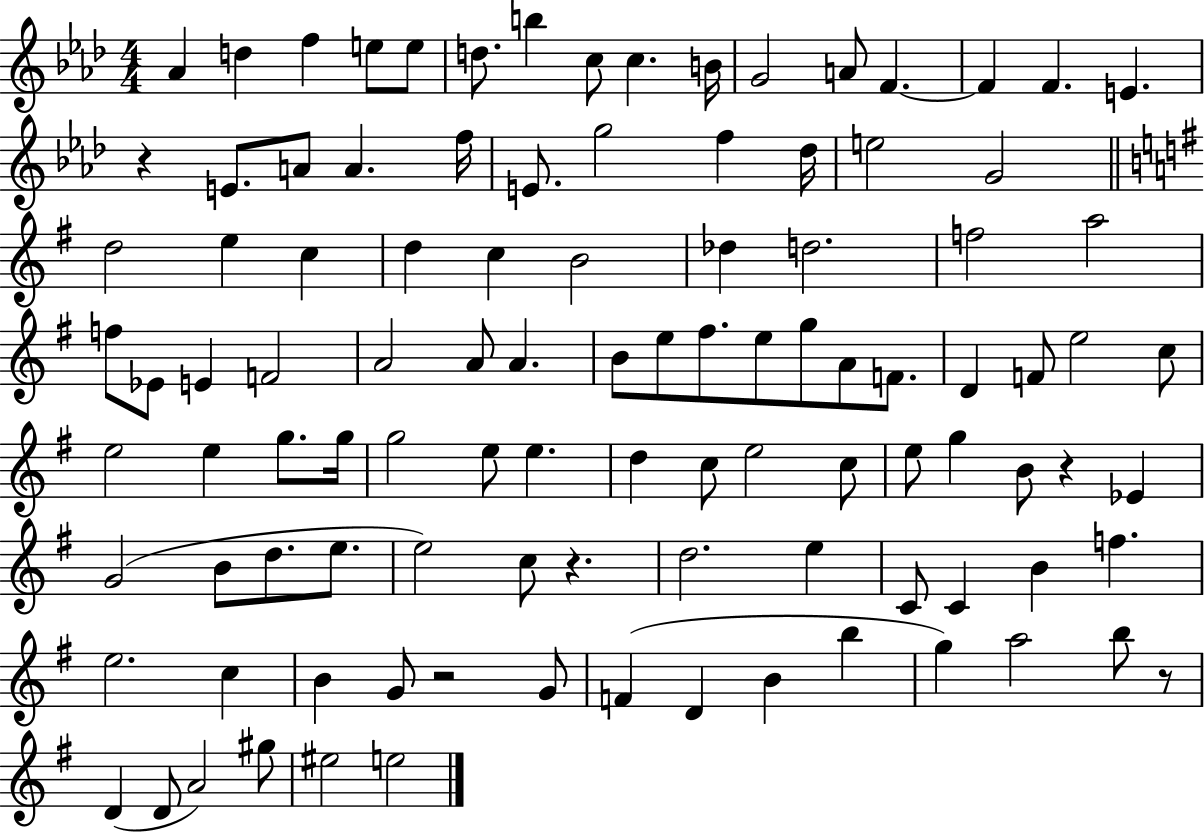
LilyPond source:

{
  \clef treble
  \numericTimeSignature
  \time 4/4
  \key aes \major
  aes'4 d''4 f''4 e''8 e''8 | d''8. b''4 c''8 c''4. b'16 | g'2 a'8 f'4.~ | f'4 f'4. e'4. | \break r4 e'8. a'8 a'4. f''16 | e'8. g''2 f''4 des''16 | e''2 g'2 | \bar "||" \break \key g \major d''2 e''4 c''4 | d''4 c''4 b'2 | des''4 d''2. | f''2 a''2 | \break f''8 ees'8 e'4 f'2 | a'2 a'8 a'4. | b'8 e''8 fis''8. e''8 g''8 a'8 f'8. | d'4 f'8 e''2 c''8 | \break e''2 e''4 g''8. g''16 | g''2 e''8 e''4. | d''4 c''8 e''2 c''8 | e''8 g''4 b'8 r4 ees'4 | \break g'2( b'8 d''8. e''8. | e''2) c''8 r4. | d''2. e''4 | c'8 c'4 b'4 f''4. | \break e''2. c''4 | b'4 g'8 r2 g'8 | f'4( d'4 b'4 b''4 | g''4) a''2 b''8 r8 | \break d'4( d'8 a'2) gis''8 | eis''2 e''2 | \bar "|."
}